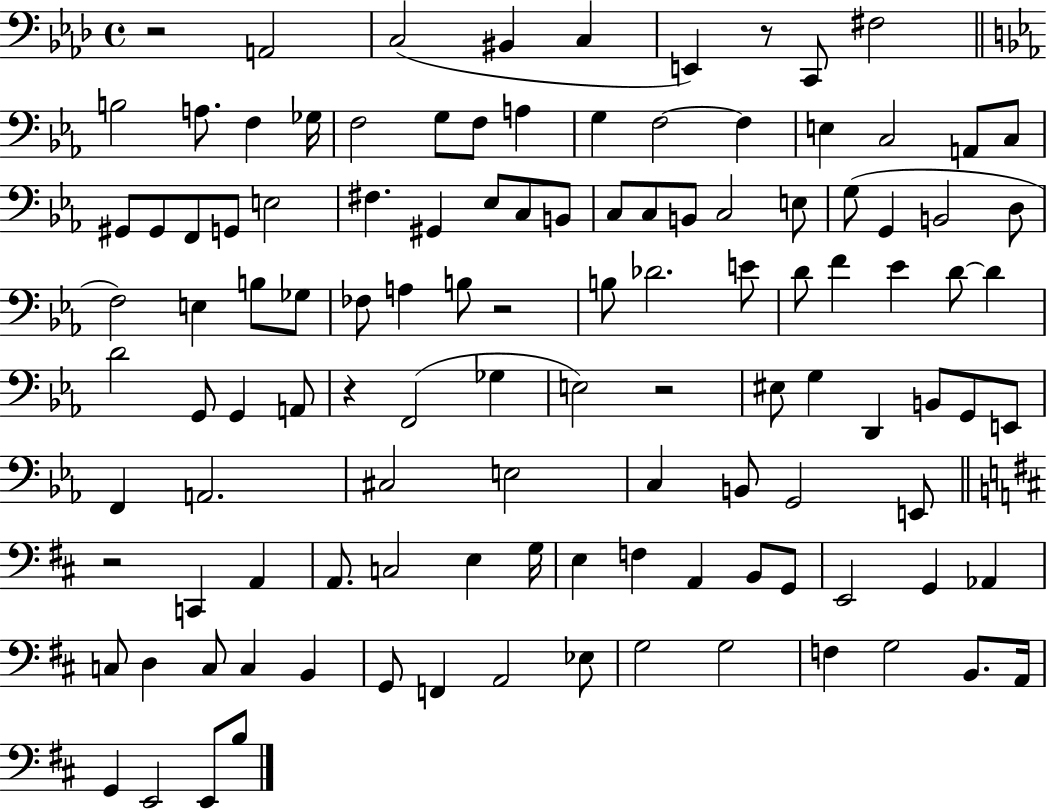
{
  \clef bass
  \time 4/4
  \defaultTimeSignature
  \key aes \major
  r2 a,2 | c2( bis,4 c4 | e,4) r8 c,8 fis2 | \bar "||" \break \key c \minor b2 a8. f4 ges16 | f2 g8 f8 a4 | g4 f2~ f4 | e4 c2 a,8 c8 | \break gis,8 gis,8 f,8 g,8 e2 | fis4. gis,4 ees8 c8 b,8 | c8 c8 b,8 c2 e8 | g8( g,4 b,2 d8 | \break f2) e4 b8 ges8 | fes8 a4 b8 r2 | b8 des'2. e'8 | d'8 f'4 ees'4 d'8~ d'4 | \break d'2 g,8 g,4 a,8 | r4 f,2( ges4 | e2) r2 | eis8 g4 d,4 b,8 g,8 e,8 | \break f,4 a,2. | cis2 e2 | c4 b,8 g,2 e,8 | \bar "||" \break \key b \minor r2 c,4 a,4 | a,8. c2 e4 g16 | e4 f4 a,4 b,8 g,8 | e,2 g,4 aes,4 | \break c8 d4 c8 c4 b,4 | g,8 f,4 a,2 ees8 | g2 g2 | f4 g2 b,8. a,16 | \break g,4 e,2 e,8 b8 | \bar "|."
}